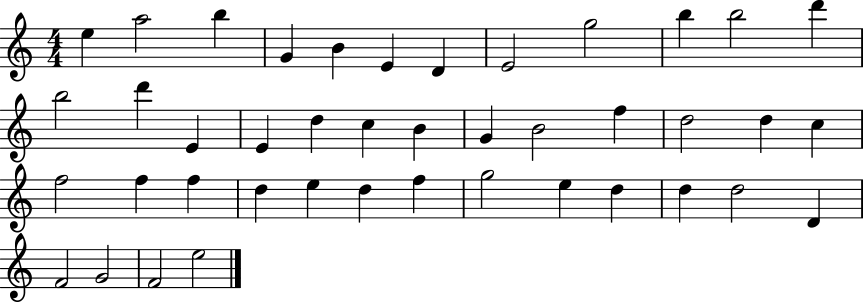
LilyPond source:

{
  \clef treble
  \numericTimeSignature
  \time 4/4
  \key c \major
  e''4 a''2 b''4 | g'4 b'4 e'4 d'4 | e'2 g''2 | b''4 b''2 d'''4 | \break b''2 d'''4 e'4 | e'4 d''4 c''4 b'4 | g'4 b'2 f''4 | d''2 d''4 c''4 | \break f''2 f''4 f''4 | d''4 e''4 d''4 f''4 | g''2 e''4 d''4 | d''4 d''2 d'4 | \break f'2 g'2 | f'2 e''2 | \bar "|."
}